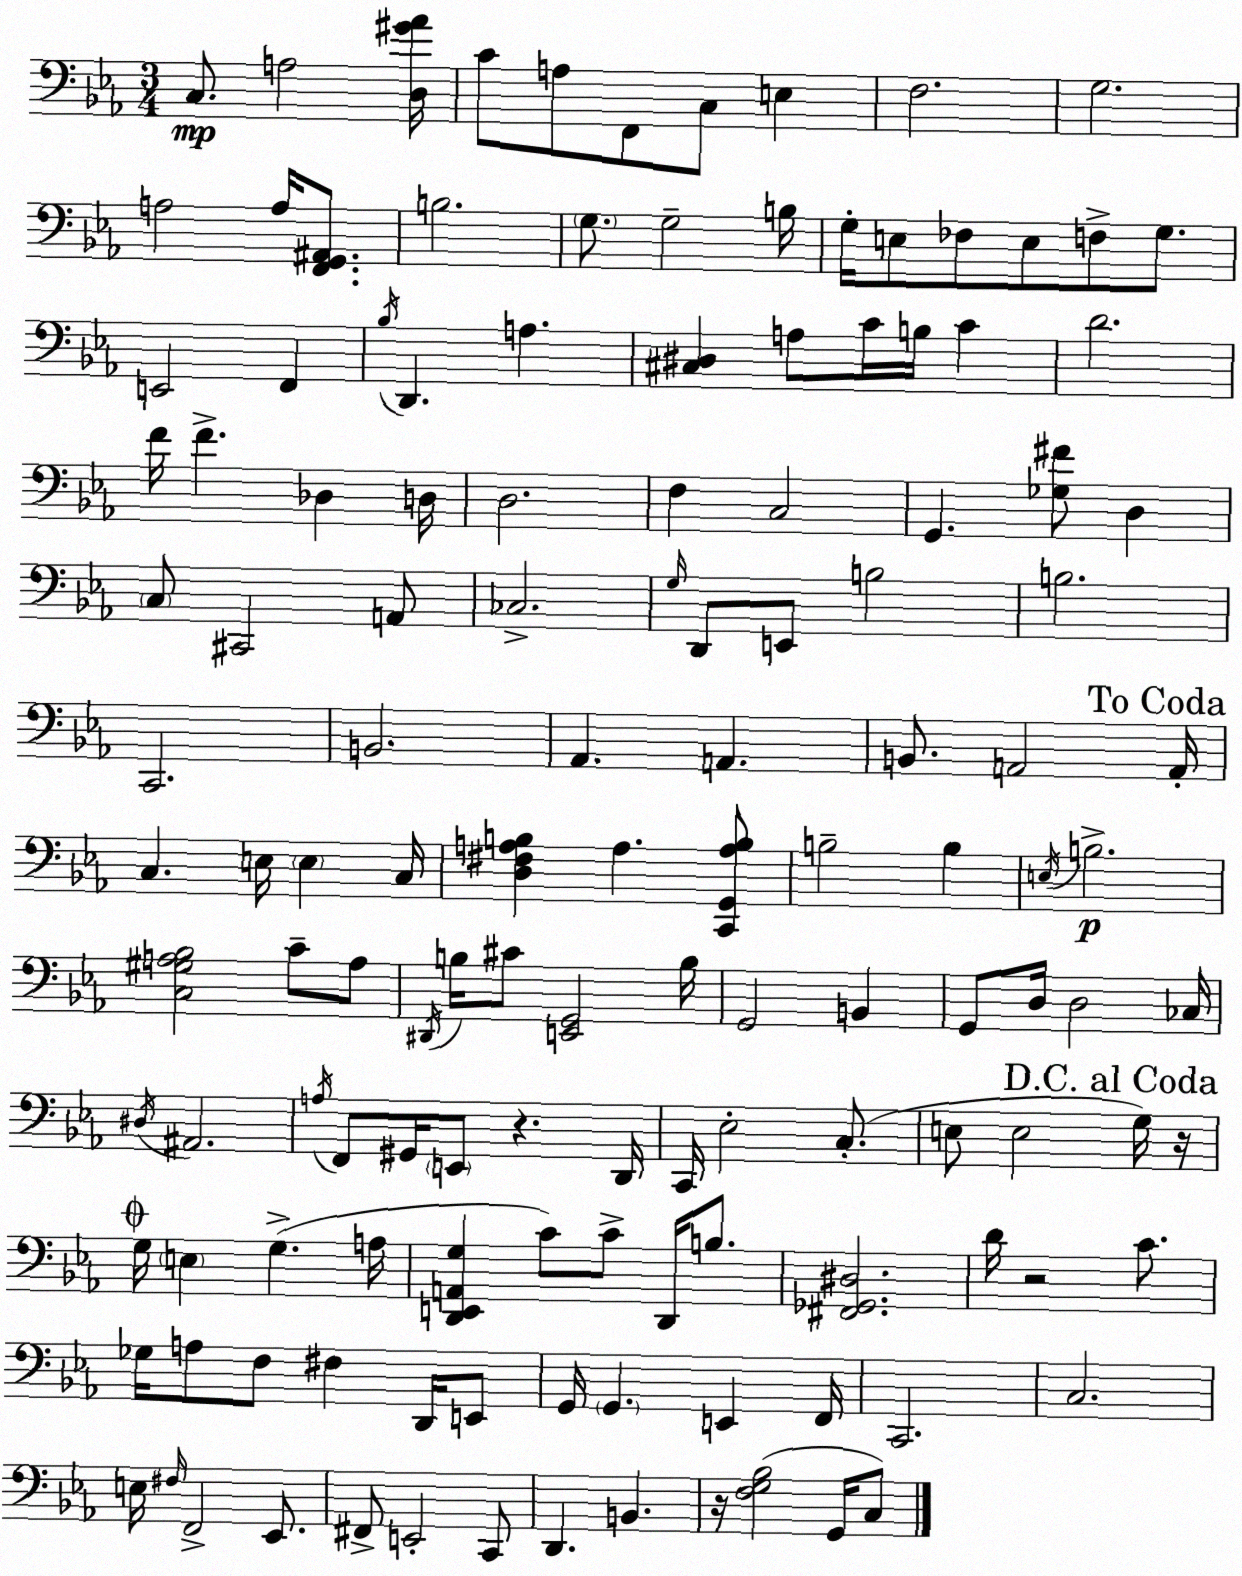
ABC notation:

X:1
T:
M:3/4
L:1/8
K:Eb clef=bass
!mp!C,3/2 =A,4 [D,^G_A]/2 | C =A, F,, C, =E,2 | F,6 | G,6 |
=A,4 =A,/2 [F,,G,,^A,,]3/2 | =B,6 | G,3/2 !tenuto!G,4 =B,/2 | .G,/2 =E, _F, =E, !accent!=F, G,3/2 |
=E,,4 F,,2 | {/B,/2} D,,3 =A,3 | [^C,^D,]2 =A, =C/2 =B,/2 =C2 | D6 |
F/2 !accent!F3 _D,2 =D,/2 | D,6 | F,2 C,4 | G,,3 [_G,^F] D,2 |
C, ^C,,4 =A,, | !accent!_C,6 | {G,/2} D,, =E,, =B,4 | =B,6 |
C,,6 | =B,,6 | A,,3 =A,,3 | =B,,3/2 =A,,4 .=A,,/2 "^To Coda"|
C,3 =E,/2 =E,2 C,/2 | [D,^F,=A,=B,]2 =A,3 [C,,G,,=A,=B,] | !tenuto!=B,4 =B,2 | {/=E,/2} !p!!accent!=B,6 |
[C,^G,=A,B,]4 !tenuto!C =A, | {/^D,,/2} =B,/2 ^C [=E,,G,,]4 =B,/2 | G,,4 =B,,2 | G,, D,/2 D,4 _C,/2 |
{/^D,/2} ^A,,6 | {/=A,/2} F,, ^G,,/2 =E,, z3 D,,/2 | C,,/2 .E,4 (.C,3/2 | =E, =E,4 G,/2) z/2 "^D.C. al Coda"|
!coda!G,/2 =E,2 (!accent!G,3 =A,/2 | [D,,=E,,=A,,G,]2 C) !accent!C D,,/2 =B,3/2 | [^F,,_G,,^D,]6 | D/2 z4 C3/2 |
_G,/2 =A, F, ^F,2 D,,/2 =E,, | G,,/2 G,,3 =E,,2 F,,/2 | C,,6 | C,6 |
=E,/2 {^F,/2} !accent!=F,,4 _E,,3/2 | !accent!^F,, .=E,,4 C,, | D,,3 =B,,3 | z/2 ([F,G,B,]4 G,,/2 C,) |]